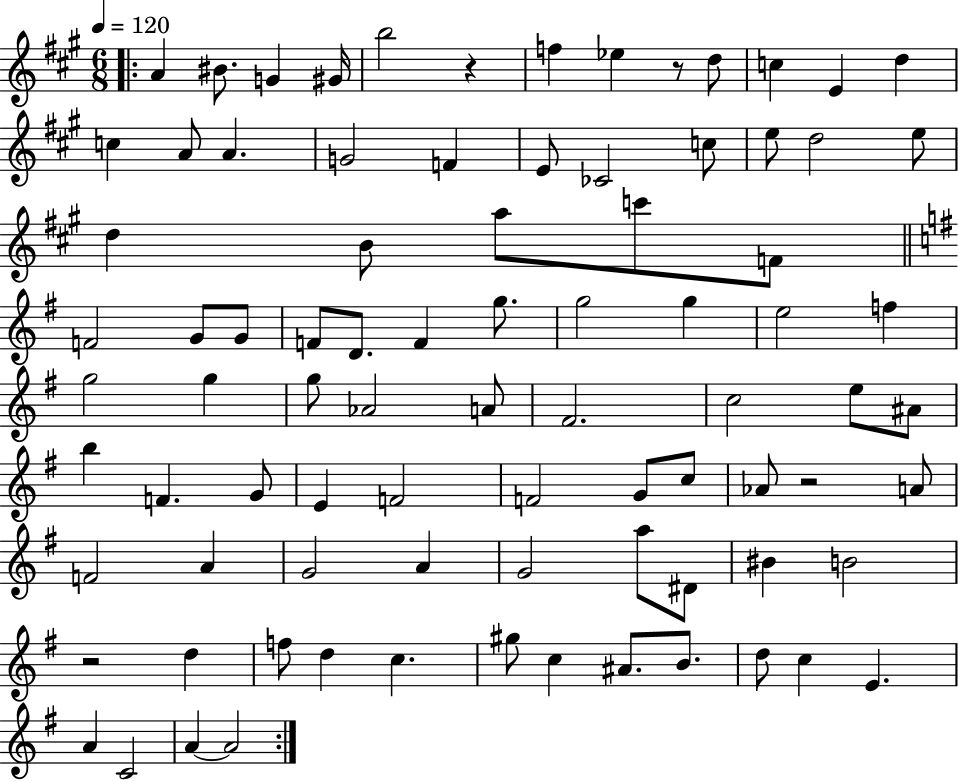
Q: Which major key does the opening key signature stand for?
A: A major